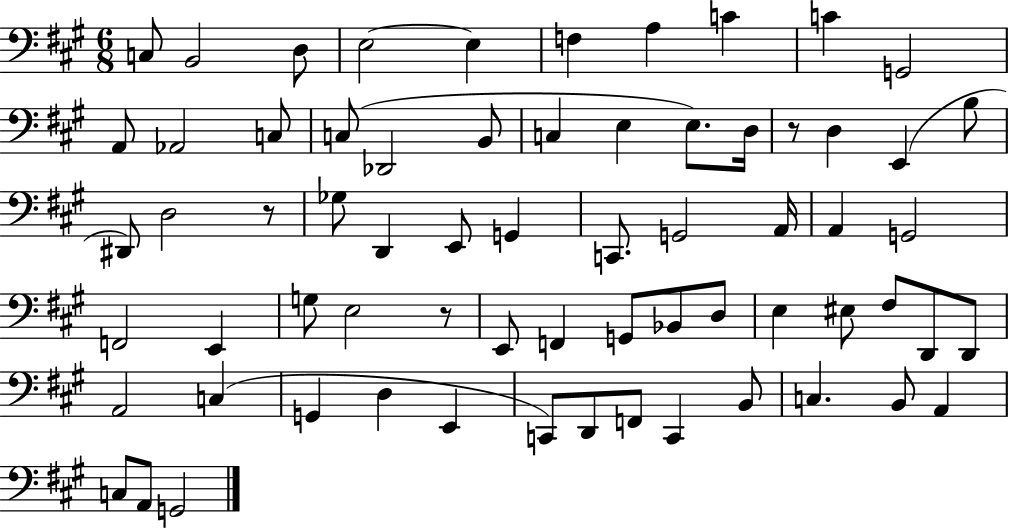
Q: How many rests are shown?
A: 3